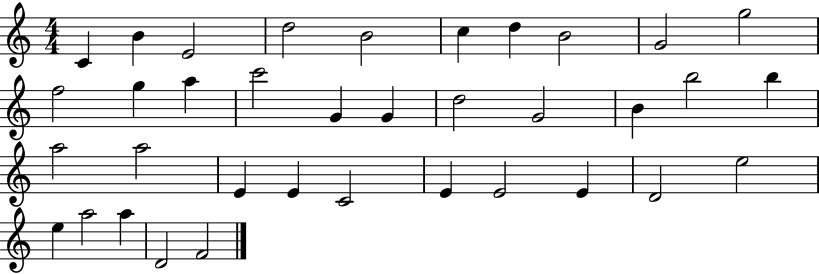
{
  \clef treble
  \numericTimeSignature
  \time 4/4
  \key c \major
  c'4 b'4 e'2 | d''2 b'2 | c''4 d''4 b'2 | g'2 g''2 | \break f''2 g''4 a''4 | c'''2 g'4 g'4 | d''2 g'2 | b'4 b''2 b''4 | \break a''2 a''2 | e'4 e'4 c'2 | e'4 e'2 e'4 | d'2 e''2 | \break e''4 a''2 a''4 | d'2 f'2 | \bar "|."
}